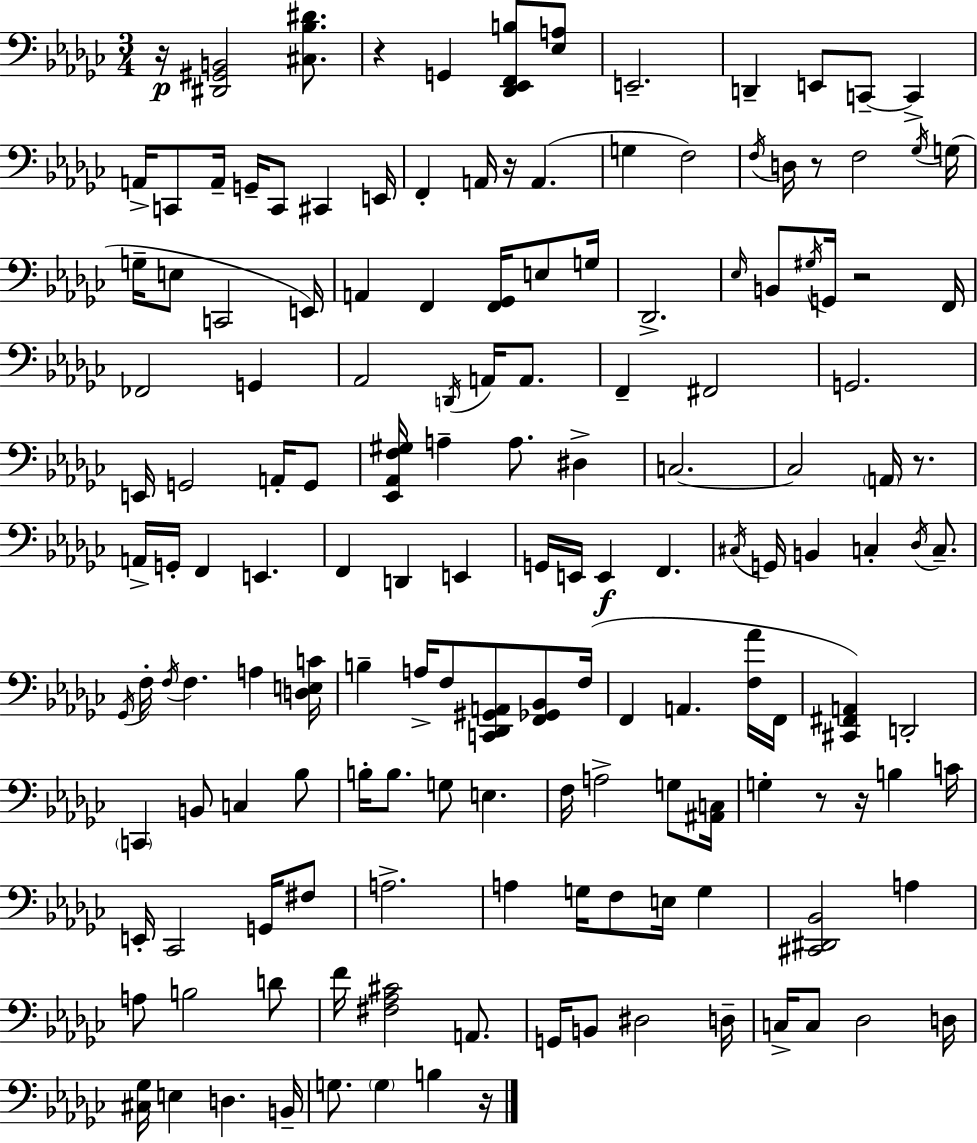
{
  \clef bass
  \numericTimeSignature
  \time 3/4
  \key ees \minor
  r16\p <dis, gis, b,>2 <cis bes dis'>8. | r4 g,4 <des, ees, f, b>8 <ees a>8 | e,2.-- | d,4-- e,8 c,8--~ c,4-> | \break a,16-> c,8 a,16-- g,16-- c,8 cis,4 e,16 | f,4-. a,16 r16 a,4.( | g4 f2) | \acciaccatura { f16 } d16 r8 f2 \acciaccatura { ges16 } g16( | \break g16-- e8 c,2 e,16) | a,4 f,4 <f, ges,>16 e8 g16 | des,2.-> | \grace { ees16 } b,8 \acciaccatura { gis16 } g,16 r2 f,16 | \break fes,2 g,4 | aes,2 \acciaccatura { d,16 } a,16 a,8. | f,4-- fis,2 | g,2. | \break e,16 g,2 a,16-. g,8 | <ees, aes, f gis>16 a4-- a8. dis4-> | c2.~ | c2 \parenthesize a,16 r8. | \break a,16-> g,16-. f,4 e,4. | f,4 d,4 e,4 | g,16 e,16 e,4\f f,4. | \acciaccatura { cis16 } g,16 b,4 c4-. \acciaccatura { des16 } c8.-- | \break \acciaccatura { ges,16 } f16-. \acciaccatura { f16 } f4. a4 <d e c'>16 | b4-- a16-> f8 <c, des, gis, a,>8 <f, ges, bes,>8 f16( | f,4 a,4. <f aes'>16 f,16 | <cis, fis, a,>4) d,2-. | \break \parenthesize c,4 b,8 c4 bes8 | b16-. b8. g8 e4. | f16 a2-> g8 <ais, c>16 | g4-. r8 r16 b4 c'16 | \break e,16-. ces,2 g,16 fis8 | a2.-> | a4 g16 f8 e16 g4 | <cis, dis, bes,>2 a4 | \break a8 b2 d'8 | f'16 <fis aes cis'>2 a,8. | g,16 b,8 dis2 d16-- | c16-> c8 des2 d16 | \break <cis ges>16 e4 d4. b,16-- | g8. \parenthesize g4 b4 r16 | \bar "|."
}